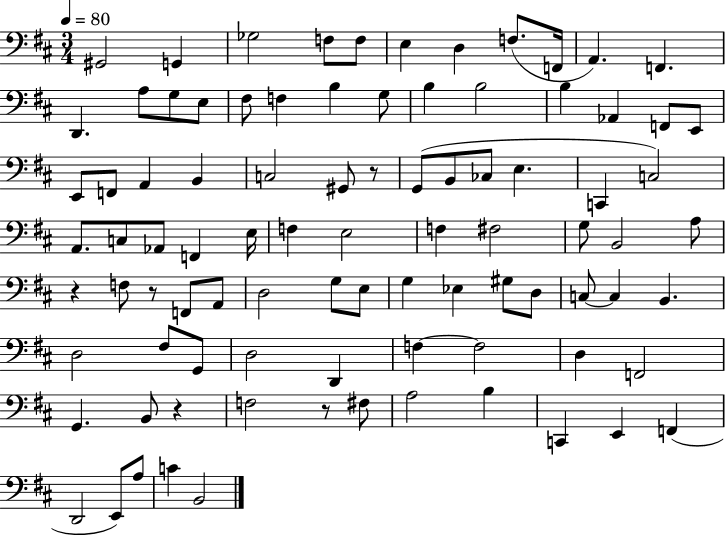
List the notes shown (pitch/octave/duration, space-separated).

G#2/h G2/q Gb3/h F3/e F3/e E3/q D3/q F3/e. F2/s A2/q. F2/q. D2/q. A3/e G3/e E3/e F#3/e F3/q B3/q G3/e B3/q B3/h B3/q Ab2/q F2/e E2/e E2/e F2/e A2/q B2/q C3/h G#2/e R/e G2/e B2/e Cb3/e E3/q. C2/q C3/h A2/e. C3/e Ab2/e F2/q E3/s F3/q E3/h F3/q F#3/h G3/e B2/h A3/e R/q F3/e R/e F2/e A2/e D3/h G3/e E3/e G3/q Eb3/q G#3/e D3/e C3/e C3/q B2/q. D3/h F#3/e G2/e D3/h D2/q F3/q F3/h D3/q F2/h G2/q. B2/e R/q F3/h R/e F#3/e A3/h B3/q C2/q E2/q F2/q D2/h E2/e A3/e C4/q B2/h